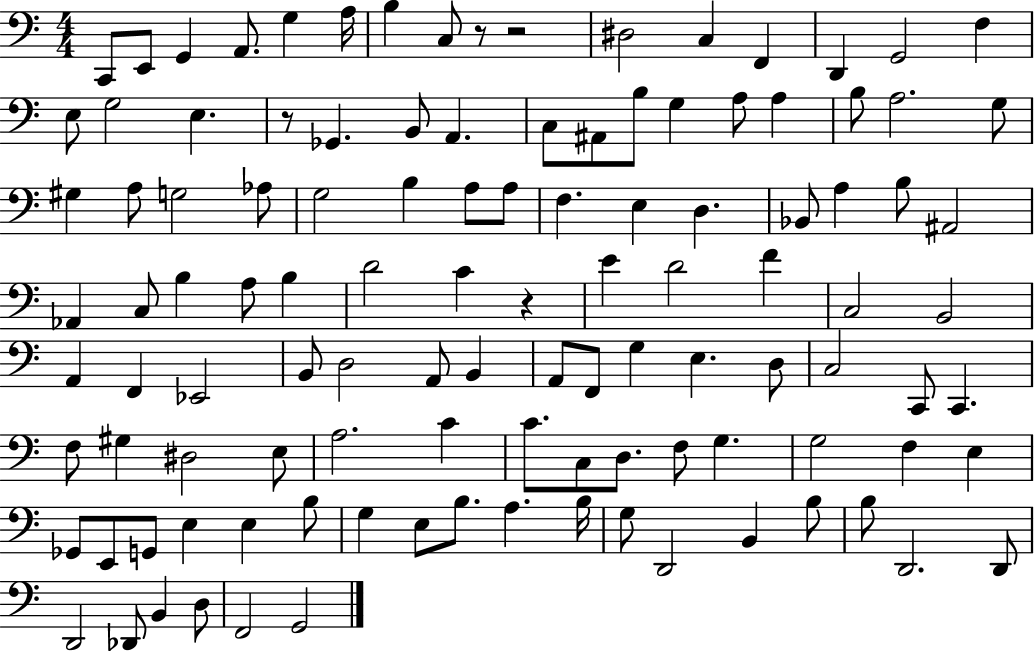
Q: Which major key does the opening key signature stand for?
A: C major